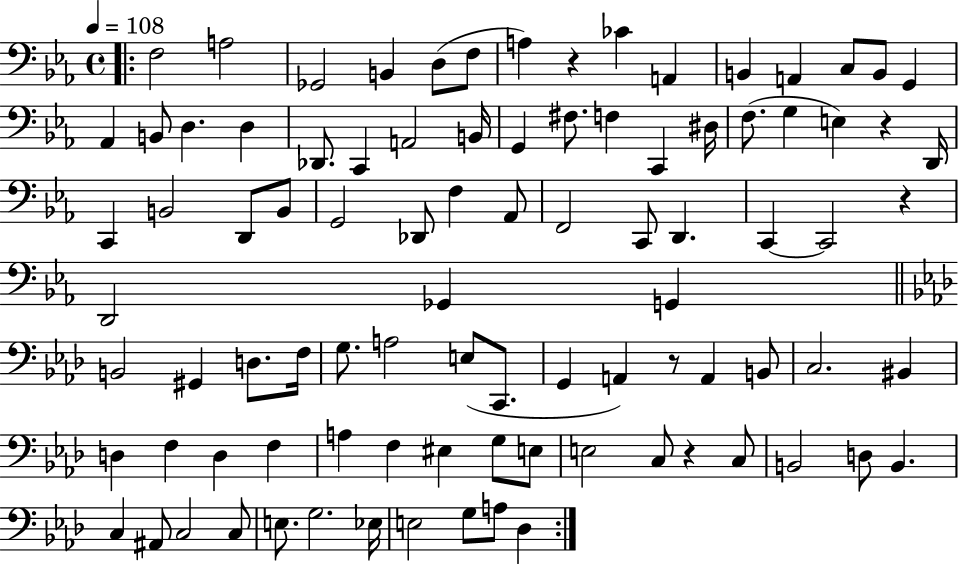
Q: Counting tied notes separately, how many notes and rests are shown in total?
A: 92